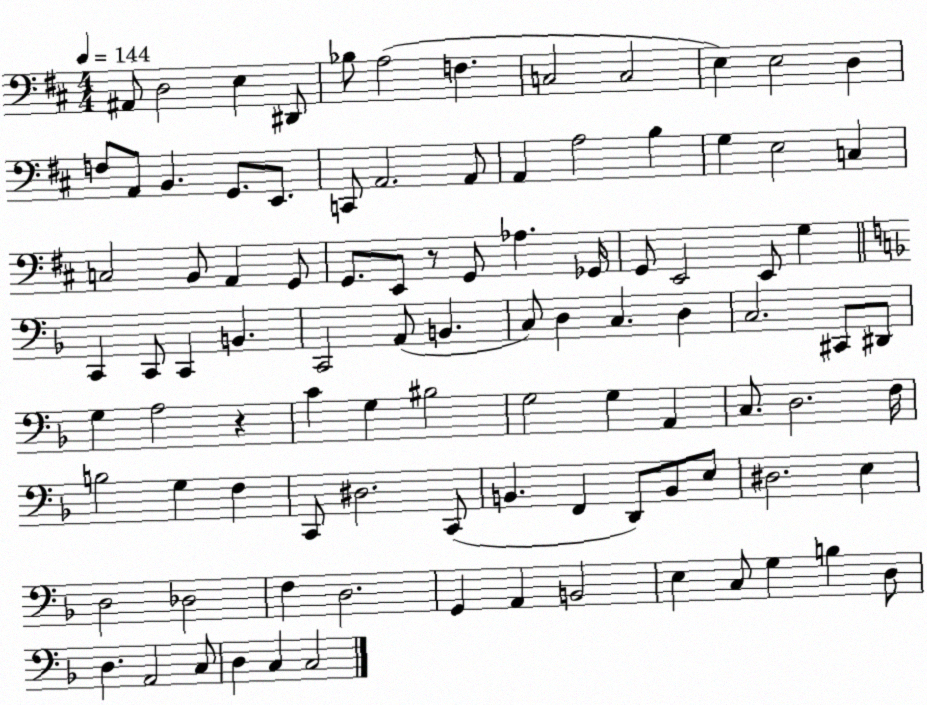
X:1
T:
M:4/4
L:1/8
Q:1/4=144
K:D clef=bass
^A,, D,4 E,2 ^D,, | _B, (A,4 =F,3 | =C,4 =C,4 | E,2) E,4 D,2 |
=F, A,, B,,3 G,,3/2 E,,3/2 | =C,, A,,6 A,, | A,,2 A,4 B,2 | G,2 E,4 =C,2 |
=C,4 B,, A,,2 G,, | G,,3/2 E,, z G,, _A,3 _G,,/2 | G,, E,,4 E,, G,2 ||
K:Dm clef=bass
C,,2 C,, C,,2 =B,,3 | C,,4 (A,, =B,,3 | C,) D,2 C,3 D,2 | C,6 ^C,, ^D,, |
G,2 A,4 z2 | C2 G,2 ^B,4 | G,4 G,2 A,,2 | C,3/2 D,6 F,/2 |
=B,4 G,2 F,2 | C,, ^D,6 (C,, | =B,,3 F,,2 D,,) =B,, E, | ^D,6 E,2 |
D,4 _D,4 | F,2 D,6 | G,,2 A,,2 =B,,4 | E,2 C, G,2 =B,2 D, |
D,3 A,,4 C, | D,2 C,2 C,4 |]